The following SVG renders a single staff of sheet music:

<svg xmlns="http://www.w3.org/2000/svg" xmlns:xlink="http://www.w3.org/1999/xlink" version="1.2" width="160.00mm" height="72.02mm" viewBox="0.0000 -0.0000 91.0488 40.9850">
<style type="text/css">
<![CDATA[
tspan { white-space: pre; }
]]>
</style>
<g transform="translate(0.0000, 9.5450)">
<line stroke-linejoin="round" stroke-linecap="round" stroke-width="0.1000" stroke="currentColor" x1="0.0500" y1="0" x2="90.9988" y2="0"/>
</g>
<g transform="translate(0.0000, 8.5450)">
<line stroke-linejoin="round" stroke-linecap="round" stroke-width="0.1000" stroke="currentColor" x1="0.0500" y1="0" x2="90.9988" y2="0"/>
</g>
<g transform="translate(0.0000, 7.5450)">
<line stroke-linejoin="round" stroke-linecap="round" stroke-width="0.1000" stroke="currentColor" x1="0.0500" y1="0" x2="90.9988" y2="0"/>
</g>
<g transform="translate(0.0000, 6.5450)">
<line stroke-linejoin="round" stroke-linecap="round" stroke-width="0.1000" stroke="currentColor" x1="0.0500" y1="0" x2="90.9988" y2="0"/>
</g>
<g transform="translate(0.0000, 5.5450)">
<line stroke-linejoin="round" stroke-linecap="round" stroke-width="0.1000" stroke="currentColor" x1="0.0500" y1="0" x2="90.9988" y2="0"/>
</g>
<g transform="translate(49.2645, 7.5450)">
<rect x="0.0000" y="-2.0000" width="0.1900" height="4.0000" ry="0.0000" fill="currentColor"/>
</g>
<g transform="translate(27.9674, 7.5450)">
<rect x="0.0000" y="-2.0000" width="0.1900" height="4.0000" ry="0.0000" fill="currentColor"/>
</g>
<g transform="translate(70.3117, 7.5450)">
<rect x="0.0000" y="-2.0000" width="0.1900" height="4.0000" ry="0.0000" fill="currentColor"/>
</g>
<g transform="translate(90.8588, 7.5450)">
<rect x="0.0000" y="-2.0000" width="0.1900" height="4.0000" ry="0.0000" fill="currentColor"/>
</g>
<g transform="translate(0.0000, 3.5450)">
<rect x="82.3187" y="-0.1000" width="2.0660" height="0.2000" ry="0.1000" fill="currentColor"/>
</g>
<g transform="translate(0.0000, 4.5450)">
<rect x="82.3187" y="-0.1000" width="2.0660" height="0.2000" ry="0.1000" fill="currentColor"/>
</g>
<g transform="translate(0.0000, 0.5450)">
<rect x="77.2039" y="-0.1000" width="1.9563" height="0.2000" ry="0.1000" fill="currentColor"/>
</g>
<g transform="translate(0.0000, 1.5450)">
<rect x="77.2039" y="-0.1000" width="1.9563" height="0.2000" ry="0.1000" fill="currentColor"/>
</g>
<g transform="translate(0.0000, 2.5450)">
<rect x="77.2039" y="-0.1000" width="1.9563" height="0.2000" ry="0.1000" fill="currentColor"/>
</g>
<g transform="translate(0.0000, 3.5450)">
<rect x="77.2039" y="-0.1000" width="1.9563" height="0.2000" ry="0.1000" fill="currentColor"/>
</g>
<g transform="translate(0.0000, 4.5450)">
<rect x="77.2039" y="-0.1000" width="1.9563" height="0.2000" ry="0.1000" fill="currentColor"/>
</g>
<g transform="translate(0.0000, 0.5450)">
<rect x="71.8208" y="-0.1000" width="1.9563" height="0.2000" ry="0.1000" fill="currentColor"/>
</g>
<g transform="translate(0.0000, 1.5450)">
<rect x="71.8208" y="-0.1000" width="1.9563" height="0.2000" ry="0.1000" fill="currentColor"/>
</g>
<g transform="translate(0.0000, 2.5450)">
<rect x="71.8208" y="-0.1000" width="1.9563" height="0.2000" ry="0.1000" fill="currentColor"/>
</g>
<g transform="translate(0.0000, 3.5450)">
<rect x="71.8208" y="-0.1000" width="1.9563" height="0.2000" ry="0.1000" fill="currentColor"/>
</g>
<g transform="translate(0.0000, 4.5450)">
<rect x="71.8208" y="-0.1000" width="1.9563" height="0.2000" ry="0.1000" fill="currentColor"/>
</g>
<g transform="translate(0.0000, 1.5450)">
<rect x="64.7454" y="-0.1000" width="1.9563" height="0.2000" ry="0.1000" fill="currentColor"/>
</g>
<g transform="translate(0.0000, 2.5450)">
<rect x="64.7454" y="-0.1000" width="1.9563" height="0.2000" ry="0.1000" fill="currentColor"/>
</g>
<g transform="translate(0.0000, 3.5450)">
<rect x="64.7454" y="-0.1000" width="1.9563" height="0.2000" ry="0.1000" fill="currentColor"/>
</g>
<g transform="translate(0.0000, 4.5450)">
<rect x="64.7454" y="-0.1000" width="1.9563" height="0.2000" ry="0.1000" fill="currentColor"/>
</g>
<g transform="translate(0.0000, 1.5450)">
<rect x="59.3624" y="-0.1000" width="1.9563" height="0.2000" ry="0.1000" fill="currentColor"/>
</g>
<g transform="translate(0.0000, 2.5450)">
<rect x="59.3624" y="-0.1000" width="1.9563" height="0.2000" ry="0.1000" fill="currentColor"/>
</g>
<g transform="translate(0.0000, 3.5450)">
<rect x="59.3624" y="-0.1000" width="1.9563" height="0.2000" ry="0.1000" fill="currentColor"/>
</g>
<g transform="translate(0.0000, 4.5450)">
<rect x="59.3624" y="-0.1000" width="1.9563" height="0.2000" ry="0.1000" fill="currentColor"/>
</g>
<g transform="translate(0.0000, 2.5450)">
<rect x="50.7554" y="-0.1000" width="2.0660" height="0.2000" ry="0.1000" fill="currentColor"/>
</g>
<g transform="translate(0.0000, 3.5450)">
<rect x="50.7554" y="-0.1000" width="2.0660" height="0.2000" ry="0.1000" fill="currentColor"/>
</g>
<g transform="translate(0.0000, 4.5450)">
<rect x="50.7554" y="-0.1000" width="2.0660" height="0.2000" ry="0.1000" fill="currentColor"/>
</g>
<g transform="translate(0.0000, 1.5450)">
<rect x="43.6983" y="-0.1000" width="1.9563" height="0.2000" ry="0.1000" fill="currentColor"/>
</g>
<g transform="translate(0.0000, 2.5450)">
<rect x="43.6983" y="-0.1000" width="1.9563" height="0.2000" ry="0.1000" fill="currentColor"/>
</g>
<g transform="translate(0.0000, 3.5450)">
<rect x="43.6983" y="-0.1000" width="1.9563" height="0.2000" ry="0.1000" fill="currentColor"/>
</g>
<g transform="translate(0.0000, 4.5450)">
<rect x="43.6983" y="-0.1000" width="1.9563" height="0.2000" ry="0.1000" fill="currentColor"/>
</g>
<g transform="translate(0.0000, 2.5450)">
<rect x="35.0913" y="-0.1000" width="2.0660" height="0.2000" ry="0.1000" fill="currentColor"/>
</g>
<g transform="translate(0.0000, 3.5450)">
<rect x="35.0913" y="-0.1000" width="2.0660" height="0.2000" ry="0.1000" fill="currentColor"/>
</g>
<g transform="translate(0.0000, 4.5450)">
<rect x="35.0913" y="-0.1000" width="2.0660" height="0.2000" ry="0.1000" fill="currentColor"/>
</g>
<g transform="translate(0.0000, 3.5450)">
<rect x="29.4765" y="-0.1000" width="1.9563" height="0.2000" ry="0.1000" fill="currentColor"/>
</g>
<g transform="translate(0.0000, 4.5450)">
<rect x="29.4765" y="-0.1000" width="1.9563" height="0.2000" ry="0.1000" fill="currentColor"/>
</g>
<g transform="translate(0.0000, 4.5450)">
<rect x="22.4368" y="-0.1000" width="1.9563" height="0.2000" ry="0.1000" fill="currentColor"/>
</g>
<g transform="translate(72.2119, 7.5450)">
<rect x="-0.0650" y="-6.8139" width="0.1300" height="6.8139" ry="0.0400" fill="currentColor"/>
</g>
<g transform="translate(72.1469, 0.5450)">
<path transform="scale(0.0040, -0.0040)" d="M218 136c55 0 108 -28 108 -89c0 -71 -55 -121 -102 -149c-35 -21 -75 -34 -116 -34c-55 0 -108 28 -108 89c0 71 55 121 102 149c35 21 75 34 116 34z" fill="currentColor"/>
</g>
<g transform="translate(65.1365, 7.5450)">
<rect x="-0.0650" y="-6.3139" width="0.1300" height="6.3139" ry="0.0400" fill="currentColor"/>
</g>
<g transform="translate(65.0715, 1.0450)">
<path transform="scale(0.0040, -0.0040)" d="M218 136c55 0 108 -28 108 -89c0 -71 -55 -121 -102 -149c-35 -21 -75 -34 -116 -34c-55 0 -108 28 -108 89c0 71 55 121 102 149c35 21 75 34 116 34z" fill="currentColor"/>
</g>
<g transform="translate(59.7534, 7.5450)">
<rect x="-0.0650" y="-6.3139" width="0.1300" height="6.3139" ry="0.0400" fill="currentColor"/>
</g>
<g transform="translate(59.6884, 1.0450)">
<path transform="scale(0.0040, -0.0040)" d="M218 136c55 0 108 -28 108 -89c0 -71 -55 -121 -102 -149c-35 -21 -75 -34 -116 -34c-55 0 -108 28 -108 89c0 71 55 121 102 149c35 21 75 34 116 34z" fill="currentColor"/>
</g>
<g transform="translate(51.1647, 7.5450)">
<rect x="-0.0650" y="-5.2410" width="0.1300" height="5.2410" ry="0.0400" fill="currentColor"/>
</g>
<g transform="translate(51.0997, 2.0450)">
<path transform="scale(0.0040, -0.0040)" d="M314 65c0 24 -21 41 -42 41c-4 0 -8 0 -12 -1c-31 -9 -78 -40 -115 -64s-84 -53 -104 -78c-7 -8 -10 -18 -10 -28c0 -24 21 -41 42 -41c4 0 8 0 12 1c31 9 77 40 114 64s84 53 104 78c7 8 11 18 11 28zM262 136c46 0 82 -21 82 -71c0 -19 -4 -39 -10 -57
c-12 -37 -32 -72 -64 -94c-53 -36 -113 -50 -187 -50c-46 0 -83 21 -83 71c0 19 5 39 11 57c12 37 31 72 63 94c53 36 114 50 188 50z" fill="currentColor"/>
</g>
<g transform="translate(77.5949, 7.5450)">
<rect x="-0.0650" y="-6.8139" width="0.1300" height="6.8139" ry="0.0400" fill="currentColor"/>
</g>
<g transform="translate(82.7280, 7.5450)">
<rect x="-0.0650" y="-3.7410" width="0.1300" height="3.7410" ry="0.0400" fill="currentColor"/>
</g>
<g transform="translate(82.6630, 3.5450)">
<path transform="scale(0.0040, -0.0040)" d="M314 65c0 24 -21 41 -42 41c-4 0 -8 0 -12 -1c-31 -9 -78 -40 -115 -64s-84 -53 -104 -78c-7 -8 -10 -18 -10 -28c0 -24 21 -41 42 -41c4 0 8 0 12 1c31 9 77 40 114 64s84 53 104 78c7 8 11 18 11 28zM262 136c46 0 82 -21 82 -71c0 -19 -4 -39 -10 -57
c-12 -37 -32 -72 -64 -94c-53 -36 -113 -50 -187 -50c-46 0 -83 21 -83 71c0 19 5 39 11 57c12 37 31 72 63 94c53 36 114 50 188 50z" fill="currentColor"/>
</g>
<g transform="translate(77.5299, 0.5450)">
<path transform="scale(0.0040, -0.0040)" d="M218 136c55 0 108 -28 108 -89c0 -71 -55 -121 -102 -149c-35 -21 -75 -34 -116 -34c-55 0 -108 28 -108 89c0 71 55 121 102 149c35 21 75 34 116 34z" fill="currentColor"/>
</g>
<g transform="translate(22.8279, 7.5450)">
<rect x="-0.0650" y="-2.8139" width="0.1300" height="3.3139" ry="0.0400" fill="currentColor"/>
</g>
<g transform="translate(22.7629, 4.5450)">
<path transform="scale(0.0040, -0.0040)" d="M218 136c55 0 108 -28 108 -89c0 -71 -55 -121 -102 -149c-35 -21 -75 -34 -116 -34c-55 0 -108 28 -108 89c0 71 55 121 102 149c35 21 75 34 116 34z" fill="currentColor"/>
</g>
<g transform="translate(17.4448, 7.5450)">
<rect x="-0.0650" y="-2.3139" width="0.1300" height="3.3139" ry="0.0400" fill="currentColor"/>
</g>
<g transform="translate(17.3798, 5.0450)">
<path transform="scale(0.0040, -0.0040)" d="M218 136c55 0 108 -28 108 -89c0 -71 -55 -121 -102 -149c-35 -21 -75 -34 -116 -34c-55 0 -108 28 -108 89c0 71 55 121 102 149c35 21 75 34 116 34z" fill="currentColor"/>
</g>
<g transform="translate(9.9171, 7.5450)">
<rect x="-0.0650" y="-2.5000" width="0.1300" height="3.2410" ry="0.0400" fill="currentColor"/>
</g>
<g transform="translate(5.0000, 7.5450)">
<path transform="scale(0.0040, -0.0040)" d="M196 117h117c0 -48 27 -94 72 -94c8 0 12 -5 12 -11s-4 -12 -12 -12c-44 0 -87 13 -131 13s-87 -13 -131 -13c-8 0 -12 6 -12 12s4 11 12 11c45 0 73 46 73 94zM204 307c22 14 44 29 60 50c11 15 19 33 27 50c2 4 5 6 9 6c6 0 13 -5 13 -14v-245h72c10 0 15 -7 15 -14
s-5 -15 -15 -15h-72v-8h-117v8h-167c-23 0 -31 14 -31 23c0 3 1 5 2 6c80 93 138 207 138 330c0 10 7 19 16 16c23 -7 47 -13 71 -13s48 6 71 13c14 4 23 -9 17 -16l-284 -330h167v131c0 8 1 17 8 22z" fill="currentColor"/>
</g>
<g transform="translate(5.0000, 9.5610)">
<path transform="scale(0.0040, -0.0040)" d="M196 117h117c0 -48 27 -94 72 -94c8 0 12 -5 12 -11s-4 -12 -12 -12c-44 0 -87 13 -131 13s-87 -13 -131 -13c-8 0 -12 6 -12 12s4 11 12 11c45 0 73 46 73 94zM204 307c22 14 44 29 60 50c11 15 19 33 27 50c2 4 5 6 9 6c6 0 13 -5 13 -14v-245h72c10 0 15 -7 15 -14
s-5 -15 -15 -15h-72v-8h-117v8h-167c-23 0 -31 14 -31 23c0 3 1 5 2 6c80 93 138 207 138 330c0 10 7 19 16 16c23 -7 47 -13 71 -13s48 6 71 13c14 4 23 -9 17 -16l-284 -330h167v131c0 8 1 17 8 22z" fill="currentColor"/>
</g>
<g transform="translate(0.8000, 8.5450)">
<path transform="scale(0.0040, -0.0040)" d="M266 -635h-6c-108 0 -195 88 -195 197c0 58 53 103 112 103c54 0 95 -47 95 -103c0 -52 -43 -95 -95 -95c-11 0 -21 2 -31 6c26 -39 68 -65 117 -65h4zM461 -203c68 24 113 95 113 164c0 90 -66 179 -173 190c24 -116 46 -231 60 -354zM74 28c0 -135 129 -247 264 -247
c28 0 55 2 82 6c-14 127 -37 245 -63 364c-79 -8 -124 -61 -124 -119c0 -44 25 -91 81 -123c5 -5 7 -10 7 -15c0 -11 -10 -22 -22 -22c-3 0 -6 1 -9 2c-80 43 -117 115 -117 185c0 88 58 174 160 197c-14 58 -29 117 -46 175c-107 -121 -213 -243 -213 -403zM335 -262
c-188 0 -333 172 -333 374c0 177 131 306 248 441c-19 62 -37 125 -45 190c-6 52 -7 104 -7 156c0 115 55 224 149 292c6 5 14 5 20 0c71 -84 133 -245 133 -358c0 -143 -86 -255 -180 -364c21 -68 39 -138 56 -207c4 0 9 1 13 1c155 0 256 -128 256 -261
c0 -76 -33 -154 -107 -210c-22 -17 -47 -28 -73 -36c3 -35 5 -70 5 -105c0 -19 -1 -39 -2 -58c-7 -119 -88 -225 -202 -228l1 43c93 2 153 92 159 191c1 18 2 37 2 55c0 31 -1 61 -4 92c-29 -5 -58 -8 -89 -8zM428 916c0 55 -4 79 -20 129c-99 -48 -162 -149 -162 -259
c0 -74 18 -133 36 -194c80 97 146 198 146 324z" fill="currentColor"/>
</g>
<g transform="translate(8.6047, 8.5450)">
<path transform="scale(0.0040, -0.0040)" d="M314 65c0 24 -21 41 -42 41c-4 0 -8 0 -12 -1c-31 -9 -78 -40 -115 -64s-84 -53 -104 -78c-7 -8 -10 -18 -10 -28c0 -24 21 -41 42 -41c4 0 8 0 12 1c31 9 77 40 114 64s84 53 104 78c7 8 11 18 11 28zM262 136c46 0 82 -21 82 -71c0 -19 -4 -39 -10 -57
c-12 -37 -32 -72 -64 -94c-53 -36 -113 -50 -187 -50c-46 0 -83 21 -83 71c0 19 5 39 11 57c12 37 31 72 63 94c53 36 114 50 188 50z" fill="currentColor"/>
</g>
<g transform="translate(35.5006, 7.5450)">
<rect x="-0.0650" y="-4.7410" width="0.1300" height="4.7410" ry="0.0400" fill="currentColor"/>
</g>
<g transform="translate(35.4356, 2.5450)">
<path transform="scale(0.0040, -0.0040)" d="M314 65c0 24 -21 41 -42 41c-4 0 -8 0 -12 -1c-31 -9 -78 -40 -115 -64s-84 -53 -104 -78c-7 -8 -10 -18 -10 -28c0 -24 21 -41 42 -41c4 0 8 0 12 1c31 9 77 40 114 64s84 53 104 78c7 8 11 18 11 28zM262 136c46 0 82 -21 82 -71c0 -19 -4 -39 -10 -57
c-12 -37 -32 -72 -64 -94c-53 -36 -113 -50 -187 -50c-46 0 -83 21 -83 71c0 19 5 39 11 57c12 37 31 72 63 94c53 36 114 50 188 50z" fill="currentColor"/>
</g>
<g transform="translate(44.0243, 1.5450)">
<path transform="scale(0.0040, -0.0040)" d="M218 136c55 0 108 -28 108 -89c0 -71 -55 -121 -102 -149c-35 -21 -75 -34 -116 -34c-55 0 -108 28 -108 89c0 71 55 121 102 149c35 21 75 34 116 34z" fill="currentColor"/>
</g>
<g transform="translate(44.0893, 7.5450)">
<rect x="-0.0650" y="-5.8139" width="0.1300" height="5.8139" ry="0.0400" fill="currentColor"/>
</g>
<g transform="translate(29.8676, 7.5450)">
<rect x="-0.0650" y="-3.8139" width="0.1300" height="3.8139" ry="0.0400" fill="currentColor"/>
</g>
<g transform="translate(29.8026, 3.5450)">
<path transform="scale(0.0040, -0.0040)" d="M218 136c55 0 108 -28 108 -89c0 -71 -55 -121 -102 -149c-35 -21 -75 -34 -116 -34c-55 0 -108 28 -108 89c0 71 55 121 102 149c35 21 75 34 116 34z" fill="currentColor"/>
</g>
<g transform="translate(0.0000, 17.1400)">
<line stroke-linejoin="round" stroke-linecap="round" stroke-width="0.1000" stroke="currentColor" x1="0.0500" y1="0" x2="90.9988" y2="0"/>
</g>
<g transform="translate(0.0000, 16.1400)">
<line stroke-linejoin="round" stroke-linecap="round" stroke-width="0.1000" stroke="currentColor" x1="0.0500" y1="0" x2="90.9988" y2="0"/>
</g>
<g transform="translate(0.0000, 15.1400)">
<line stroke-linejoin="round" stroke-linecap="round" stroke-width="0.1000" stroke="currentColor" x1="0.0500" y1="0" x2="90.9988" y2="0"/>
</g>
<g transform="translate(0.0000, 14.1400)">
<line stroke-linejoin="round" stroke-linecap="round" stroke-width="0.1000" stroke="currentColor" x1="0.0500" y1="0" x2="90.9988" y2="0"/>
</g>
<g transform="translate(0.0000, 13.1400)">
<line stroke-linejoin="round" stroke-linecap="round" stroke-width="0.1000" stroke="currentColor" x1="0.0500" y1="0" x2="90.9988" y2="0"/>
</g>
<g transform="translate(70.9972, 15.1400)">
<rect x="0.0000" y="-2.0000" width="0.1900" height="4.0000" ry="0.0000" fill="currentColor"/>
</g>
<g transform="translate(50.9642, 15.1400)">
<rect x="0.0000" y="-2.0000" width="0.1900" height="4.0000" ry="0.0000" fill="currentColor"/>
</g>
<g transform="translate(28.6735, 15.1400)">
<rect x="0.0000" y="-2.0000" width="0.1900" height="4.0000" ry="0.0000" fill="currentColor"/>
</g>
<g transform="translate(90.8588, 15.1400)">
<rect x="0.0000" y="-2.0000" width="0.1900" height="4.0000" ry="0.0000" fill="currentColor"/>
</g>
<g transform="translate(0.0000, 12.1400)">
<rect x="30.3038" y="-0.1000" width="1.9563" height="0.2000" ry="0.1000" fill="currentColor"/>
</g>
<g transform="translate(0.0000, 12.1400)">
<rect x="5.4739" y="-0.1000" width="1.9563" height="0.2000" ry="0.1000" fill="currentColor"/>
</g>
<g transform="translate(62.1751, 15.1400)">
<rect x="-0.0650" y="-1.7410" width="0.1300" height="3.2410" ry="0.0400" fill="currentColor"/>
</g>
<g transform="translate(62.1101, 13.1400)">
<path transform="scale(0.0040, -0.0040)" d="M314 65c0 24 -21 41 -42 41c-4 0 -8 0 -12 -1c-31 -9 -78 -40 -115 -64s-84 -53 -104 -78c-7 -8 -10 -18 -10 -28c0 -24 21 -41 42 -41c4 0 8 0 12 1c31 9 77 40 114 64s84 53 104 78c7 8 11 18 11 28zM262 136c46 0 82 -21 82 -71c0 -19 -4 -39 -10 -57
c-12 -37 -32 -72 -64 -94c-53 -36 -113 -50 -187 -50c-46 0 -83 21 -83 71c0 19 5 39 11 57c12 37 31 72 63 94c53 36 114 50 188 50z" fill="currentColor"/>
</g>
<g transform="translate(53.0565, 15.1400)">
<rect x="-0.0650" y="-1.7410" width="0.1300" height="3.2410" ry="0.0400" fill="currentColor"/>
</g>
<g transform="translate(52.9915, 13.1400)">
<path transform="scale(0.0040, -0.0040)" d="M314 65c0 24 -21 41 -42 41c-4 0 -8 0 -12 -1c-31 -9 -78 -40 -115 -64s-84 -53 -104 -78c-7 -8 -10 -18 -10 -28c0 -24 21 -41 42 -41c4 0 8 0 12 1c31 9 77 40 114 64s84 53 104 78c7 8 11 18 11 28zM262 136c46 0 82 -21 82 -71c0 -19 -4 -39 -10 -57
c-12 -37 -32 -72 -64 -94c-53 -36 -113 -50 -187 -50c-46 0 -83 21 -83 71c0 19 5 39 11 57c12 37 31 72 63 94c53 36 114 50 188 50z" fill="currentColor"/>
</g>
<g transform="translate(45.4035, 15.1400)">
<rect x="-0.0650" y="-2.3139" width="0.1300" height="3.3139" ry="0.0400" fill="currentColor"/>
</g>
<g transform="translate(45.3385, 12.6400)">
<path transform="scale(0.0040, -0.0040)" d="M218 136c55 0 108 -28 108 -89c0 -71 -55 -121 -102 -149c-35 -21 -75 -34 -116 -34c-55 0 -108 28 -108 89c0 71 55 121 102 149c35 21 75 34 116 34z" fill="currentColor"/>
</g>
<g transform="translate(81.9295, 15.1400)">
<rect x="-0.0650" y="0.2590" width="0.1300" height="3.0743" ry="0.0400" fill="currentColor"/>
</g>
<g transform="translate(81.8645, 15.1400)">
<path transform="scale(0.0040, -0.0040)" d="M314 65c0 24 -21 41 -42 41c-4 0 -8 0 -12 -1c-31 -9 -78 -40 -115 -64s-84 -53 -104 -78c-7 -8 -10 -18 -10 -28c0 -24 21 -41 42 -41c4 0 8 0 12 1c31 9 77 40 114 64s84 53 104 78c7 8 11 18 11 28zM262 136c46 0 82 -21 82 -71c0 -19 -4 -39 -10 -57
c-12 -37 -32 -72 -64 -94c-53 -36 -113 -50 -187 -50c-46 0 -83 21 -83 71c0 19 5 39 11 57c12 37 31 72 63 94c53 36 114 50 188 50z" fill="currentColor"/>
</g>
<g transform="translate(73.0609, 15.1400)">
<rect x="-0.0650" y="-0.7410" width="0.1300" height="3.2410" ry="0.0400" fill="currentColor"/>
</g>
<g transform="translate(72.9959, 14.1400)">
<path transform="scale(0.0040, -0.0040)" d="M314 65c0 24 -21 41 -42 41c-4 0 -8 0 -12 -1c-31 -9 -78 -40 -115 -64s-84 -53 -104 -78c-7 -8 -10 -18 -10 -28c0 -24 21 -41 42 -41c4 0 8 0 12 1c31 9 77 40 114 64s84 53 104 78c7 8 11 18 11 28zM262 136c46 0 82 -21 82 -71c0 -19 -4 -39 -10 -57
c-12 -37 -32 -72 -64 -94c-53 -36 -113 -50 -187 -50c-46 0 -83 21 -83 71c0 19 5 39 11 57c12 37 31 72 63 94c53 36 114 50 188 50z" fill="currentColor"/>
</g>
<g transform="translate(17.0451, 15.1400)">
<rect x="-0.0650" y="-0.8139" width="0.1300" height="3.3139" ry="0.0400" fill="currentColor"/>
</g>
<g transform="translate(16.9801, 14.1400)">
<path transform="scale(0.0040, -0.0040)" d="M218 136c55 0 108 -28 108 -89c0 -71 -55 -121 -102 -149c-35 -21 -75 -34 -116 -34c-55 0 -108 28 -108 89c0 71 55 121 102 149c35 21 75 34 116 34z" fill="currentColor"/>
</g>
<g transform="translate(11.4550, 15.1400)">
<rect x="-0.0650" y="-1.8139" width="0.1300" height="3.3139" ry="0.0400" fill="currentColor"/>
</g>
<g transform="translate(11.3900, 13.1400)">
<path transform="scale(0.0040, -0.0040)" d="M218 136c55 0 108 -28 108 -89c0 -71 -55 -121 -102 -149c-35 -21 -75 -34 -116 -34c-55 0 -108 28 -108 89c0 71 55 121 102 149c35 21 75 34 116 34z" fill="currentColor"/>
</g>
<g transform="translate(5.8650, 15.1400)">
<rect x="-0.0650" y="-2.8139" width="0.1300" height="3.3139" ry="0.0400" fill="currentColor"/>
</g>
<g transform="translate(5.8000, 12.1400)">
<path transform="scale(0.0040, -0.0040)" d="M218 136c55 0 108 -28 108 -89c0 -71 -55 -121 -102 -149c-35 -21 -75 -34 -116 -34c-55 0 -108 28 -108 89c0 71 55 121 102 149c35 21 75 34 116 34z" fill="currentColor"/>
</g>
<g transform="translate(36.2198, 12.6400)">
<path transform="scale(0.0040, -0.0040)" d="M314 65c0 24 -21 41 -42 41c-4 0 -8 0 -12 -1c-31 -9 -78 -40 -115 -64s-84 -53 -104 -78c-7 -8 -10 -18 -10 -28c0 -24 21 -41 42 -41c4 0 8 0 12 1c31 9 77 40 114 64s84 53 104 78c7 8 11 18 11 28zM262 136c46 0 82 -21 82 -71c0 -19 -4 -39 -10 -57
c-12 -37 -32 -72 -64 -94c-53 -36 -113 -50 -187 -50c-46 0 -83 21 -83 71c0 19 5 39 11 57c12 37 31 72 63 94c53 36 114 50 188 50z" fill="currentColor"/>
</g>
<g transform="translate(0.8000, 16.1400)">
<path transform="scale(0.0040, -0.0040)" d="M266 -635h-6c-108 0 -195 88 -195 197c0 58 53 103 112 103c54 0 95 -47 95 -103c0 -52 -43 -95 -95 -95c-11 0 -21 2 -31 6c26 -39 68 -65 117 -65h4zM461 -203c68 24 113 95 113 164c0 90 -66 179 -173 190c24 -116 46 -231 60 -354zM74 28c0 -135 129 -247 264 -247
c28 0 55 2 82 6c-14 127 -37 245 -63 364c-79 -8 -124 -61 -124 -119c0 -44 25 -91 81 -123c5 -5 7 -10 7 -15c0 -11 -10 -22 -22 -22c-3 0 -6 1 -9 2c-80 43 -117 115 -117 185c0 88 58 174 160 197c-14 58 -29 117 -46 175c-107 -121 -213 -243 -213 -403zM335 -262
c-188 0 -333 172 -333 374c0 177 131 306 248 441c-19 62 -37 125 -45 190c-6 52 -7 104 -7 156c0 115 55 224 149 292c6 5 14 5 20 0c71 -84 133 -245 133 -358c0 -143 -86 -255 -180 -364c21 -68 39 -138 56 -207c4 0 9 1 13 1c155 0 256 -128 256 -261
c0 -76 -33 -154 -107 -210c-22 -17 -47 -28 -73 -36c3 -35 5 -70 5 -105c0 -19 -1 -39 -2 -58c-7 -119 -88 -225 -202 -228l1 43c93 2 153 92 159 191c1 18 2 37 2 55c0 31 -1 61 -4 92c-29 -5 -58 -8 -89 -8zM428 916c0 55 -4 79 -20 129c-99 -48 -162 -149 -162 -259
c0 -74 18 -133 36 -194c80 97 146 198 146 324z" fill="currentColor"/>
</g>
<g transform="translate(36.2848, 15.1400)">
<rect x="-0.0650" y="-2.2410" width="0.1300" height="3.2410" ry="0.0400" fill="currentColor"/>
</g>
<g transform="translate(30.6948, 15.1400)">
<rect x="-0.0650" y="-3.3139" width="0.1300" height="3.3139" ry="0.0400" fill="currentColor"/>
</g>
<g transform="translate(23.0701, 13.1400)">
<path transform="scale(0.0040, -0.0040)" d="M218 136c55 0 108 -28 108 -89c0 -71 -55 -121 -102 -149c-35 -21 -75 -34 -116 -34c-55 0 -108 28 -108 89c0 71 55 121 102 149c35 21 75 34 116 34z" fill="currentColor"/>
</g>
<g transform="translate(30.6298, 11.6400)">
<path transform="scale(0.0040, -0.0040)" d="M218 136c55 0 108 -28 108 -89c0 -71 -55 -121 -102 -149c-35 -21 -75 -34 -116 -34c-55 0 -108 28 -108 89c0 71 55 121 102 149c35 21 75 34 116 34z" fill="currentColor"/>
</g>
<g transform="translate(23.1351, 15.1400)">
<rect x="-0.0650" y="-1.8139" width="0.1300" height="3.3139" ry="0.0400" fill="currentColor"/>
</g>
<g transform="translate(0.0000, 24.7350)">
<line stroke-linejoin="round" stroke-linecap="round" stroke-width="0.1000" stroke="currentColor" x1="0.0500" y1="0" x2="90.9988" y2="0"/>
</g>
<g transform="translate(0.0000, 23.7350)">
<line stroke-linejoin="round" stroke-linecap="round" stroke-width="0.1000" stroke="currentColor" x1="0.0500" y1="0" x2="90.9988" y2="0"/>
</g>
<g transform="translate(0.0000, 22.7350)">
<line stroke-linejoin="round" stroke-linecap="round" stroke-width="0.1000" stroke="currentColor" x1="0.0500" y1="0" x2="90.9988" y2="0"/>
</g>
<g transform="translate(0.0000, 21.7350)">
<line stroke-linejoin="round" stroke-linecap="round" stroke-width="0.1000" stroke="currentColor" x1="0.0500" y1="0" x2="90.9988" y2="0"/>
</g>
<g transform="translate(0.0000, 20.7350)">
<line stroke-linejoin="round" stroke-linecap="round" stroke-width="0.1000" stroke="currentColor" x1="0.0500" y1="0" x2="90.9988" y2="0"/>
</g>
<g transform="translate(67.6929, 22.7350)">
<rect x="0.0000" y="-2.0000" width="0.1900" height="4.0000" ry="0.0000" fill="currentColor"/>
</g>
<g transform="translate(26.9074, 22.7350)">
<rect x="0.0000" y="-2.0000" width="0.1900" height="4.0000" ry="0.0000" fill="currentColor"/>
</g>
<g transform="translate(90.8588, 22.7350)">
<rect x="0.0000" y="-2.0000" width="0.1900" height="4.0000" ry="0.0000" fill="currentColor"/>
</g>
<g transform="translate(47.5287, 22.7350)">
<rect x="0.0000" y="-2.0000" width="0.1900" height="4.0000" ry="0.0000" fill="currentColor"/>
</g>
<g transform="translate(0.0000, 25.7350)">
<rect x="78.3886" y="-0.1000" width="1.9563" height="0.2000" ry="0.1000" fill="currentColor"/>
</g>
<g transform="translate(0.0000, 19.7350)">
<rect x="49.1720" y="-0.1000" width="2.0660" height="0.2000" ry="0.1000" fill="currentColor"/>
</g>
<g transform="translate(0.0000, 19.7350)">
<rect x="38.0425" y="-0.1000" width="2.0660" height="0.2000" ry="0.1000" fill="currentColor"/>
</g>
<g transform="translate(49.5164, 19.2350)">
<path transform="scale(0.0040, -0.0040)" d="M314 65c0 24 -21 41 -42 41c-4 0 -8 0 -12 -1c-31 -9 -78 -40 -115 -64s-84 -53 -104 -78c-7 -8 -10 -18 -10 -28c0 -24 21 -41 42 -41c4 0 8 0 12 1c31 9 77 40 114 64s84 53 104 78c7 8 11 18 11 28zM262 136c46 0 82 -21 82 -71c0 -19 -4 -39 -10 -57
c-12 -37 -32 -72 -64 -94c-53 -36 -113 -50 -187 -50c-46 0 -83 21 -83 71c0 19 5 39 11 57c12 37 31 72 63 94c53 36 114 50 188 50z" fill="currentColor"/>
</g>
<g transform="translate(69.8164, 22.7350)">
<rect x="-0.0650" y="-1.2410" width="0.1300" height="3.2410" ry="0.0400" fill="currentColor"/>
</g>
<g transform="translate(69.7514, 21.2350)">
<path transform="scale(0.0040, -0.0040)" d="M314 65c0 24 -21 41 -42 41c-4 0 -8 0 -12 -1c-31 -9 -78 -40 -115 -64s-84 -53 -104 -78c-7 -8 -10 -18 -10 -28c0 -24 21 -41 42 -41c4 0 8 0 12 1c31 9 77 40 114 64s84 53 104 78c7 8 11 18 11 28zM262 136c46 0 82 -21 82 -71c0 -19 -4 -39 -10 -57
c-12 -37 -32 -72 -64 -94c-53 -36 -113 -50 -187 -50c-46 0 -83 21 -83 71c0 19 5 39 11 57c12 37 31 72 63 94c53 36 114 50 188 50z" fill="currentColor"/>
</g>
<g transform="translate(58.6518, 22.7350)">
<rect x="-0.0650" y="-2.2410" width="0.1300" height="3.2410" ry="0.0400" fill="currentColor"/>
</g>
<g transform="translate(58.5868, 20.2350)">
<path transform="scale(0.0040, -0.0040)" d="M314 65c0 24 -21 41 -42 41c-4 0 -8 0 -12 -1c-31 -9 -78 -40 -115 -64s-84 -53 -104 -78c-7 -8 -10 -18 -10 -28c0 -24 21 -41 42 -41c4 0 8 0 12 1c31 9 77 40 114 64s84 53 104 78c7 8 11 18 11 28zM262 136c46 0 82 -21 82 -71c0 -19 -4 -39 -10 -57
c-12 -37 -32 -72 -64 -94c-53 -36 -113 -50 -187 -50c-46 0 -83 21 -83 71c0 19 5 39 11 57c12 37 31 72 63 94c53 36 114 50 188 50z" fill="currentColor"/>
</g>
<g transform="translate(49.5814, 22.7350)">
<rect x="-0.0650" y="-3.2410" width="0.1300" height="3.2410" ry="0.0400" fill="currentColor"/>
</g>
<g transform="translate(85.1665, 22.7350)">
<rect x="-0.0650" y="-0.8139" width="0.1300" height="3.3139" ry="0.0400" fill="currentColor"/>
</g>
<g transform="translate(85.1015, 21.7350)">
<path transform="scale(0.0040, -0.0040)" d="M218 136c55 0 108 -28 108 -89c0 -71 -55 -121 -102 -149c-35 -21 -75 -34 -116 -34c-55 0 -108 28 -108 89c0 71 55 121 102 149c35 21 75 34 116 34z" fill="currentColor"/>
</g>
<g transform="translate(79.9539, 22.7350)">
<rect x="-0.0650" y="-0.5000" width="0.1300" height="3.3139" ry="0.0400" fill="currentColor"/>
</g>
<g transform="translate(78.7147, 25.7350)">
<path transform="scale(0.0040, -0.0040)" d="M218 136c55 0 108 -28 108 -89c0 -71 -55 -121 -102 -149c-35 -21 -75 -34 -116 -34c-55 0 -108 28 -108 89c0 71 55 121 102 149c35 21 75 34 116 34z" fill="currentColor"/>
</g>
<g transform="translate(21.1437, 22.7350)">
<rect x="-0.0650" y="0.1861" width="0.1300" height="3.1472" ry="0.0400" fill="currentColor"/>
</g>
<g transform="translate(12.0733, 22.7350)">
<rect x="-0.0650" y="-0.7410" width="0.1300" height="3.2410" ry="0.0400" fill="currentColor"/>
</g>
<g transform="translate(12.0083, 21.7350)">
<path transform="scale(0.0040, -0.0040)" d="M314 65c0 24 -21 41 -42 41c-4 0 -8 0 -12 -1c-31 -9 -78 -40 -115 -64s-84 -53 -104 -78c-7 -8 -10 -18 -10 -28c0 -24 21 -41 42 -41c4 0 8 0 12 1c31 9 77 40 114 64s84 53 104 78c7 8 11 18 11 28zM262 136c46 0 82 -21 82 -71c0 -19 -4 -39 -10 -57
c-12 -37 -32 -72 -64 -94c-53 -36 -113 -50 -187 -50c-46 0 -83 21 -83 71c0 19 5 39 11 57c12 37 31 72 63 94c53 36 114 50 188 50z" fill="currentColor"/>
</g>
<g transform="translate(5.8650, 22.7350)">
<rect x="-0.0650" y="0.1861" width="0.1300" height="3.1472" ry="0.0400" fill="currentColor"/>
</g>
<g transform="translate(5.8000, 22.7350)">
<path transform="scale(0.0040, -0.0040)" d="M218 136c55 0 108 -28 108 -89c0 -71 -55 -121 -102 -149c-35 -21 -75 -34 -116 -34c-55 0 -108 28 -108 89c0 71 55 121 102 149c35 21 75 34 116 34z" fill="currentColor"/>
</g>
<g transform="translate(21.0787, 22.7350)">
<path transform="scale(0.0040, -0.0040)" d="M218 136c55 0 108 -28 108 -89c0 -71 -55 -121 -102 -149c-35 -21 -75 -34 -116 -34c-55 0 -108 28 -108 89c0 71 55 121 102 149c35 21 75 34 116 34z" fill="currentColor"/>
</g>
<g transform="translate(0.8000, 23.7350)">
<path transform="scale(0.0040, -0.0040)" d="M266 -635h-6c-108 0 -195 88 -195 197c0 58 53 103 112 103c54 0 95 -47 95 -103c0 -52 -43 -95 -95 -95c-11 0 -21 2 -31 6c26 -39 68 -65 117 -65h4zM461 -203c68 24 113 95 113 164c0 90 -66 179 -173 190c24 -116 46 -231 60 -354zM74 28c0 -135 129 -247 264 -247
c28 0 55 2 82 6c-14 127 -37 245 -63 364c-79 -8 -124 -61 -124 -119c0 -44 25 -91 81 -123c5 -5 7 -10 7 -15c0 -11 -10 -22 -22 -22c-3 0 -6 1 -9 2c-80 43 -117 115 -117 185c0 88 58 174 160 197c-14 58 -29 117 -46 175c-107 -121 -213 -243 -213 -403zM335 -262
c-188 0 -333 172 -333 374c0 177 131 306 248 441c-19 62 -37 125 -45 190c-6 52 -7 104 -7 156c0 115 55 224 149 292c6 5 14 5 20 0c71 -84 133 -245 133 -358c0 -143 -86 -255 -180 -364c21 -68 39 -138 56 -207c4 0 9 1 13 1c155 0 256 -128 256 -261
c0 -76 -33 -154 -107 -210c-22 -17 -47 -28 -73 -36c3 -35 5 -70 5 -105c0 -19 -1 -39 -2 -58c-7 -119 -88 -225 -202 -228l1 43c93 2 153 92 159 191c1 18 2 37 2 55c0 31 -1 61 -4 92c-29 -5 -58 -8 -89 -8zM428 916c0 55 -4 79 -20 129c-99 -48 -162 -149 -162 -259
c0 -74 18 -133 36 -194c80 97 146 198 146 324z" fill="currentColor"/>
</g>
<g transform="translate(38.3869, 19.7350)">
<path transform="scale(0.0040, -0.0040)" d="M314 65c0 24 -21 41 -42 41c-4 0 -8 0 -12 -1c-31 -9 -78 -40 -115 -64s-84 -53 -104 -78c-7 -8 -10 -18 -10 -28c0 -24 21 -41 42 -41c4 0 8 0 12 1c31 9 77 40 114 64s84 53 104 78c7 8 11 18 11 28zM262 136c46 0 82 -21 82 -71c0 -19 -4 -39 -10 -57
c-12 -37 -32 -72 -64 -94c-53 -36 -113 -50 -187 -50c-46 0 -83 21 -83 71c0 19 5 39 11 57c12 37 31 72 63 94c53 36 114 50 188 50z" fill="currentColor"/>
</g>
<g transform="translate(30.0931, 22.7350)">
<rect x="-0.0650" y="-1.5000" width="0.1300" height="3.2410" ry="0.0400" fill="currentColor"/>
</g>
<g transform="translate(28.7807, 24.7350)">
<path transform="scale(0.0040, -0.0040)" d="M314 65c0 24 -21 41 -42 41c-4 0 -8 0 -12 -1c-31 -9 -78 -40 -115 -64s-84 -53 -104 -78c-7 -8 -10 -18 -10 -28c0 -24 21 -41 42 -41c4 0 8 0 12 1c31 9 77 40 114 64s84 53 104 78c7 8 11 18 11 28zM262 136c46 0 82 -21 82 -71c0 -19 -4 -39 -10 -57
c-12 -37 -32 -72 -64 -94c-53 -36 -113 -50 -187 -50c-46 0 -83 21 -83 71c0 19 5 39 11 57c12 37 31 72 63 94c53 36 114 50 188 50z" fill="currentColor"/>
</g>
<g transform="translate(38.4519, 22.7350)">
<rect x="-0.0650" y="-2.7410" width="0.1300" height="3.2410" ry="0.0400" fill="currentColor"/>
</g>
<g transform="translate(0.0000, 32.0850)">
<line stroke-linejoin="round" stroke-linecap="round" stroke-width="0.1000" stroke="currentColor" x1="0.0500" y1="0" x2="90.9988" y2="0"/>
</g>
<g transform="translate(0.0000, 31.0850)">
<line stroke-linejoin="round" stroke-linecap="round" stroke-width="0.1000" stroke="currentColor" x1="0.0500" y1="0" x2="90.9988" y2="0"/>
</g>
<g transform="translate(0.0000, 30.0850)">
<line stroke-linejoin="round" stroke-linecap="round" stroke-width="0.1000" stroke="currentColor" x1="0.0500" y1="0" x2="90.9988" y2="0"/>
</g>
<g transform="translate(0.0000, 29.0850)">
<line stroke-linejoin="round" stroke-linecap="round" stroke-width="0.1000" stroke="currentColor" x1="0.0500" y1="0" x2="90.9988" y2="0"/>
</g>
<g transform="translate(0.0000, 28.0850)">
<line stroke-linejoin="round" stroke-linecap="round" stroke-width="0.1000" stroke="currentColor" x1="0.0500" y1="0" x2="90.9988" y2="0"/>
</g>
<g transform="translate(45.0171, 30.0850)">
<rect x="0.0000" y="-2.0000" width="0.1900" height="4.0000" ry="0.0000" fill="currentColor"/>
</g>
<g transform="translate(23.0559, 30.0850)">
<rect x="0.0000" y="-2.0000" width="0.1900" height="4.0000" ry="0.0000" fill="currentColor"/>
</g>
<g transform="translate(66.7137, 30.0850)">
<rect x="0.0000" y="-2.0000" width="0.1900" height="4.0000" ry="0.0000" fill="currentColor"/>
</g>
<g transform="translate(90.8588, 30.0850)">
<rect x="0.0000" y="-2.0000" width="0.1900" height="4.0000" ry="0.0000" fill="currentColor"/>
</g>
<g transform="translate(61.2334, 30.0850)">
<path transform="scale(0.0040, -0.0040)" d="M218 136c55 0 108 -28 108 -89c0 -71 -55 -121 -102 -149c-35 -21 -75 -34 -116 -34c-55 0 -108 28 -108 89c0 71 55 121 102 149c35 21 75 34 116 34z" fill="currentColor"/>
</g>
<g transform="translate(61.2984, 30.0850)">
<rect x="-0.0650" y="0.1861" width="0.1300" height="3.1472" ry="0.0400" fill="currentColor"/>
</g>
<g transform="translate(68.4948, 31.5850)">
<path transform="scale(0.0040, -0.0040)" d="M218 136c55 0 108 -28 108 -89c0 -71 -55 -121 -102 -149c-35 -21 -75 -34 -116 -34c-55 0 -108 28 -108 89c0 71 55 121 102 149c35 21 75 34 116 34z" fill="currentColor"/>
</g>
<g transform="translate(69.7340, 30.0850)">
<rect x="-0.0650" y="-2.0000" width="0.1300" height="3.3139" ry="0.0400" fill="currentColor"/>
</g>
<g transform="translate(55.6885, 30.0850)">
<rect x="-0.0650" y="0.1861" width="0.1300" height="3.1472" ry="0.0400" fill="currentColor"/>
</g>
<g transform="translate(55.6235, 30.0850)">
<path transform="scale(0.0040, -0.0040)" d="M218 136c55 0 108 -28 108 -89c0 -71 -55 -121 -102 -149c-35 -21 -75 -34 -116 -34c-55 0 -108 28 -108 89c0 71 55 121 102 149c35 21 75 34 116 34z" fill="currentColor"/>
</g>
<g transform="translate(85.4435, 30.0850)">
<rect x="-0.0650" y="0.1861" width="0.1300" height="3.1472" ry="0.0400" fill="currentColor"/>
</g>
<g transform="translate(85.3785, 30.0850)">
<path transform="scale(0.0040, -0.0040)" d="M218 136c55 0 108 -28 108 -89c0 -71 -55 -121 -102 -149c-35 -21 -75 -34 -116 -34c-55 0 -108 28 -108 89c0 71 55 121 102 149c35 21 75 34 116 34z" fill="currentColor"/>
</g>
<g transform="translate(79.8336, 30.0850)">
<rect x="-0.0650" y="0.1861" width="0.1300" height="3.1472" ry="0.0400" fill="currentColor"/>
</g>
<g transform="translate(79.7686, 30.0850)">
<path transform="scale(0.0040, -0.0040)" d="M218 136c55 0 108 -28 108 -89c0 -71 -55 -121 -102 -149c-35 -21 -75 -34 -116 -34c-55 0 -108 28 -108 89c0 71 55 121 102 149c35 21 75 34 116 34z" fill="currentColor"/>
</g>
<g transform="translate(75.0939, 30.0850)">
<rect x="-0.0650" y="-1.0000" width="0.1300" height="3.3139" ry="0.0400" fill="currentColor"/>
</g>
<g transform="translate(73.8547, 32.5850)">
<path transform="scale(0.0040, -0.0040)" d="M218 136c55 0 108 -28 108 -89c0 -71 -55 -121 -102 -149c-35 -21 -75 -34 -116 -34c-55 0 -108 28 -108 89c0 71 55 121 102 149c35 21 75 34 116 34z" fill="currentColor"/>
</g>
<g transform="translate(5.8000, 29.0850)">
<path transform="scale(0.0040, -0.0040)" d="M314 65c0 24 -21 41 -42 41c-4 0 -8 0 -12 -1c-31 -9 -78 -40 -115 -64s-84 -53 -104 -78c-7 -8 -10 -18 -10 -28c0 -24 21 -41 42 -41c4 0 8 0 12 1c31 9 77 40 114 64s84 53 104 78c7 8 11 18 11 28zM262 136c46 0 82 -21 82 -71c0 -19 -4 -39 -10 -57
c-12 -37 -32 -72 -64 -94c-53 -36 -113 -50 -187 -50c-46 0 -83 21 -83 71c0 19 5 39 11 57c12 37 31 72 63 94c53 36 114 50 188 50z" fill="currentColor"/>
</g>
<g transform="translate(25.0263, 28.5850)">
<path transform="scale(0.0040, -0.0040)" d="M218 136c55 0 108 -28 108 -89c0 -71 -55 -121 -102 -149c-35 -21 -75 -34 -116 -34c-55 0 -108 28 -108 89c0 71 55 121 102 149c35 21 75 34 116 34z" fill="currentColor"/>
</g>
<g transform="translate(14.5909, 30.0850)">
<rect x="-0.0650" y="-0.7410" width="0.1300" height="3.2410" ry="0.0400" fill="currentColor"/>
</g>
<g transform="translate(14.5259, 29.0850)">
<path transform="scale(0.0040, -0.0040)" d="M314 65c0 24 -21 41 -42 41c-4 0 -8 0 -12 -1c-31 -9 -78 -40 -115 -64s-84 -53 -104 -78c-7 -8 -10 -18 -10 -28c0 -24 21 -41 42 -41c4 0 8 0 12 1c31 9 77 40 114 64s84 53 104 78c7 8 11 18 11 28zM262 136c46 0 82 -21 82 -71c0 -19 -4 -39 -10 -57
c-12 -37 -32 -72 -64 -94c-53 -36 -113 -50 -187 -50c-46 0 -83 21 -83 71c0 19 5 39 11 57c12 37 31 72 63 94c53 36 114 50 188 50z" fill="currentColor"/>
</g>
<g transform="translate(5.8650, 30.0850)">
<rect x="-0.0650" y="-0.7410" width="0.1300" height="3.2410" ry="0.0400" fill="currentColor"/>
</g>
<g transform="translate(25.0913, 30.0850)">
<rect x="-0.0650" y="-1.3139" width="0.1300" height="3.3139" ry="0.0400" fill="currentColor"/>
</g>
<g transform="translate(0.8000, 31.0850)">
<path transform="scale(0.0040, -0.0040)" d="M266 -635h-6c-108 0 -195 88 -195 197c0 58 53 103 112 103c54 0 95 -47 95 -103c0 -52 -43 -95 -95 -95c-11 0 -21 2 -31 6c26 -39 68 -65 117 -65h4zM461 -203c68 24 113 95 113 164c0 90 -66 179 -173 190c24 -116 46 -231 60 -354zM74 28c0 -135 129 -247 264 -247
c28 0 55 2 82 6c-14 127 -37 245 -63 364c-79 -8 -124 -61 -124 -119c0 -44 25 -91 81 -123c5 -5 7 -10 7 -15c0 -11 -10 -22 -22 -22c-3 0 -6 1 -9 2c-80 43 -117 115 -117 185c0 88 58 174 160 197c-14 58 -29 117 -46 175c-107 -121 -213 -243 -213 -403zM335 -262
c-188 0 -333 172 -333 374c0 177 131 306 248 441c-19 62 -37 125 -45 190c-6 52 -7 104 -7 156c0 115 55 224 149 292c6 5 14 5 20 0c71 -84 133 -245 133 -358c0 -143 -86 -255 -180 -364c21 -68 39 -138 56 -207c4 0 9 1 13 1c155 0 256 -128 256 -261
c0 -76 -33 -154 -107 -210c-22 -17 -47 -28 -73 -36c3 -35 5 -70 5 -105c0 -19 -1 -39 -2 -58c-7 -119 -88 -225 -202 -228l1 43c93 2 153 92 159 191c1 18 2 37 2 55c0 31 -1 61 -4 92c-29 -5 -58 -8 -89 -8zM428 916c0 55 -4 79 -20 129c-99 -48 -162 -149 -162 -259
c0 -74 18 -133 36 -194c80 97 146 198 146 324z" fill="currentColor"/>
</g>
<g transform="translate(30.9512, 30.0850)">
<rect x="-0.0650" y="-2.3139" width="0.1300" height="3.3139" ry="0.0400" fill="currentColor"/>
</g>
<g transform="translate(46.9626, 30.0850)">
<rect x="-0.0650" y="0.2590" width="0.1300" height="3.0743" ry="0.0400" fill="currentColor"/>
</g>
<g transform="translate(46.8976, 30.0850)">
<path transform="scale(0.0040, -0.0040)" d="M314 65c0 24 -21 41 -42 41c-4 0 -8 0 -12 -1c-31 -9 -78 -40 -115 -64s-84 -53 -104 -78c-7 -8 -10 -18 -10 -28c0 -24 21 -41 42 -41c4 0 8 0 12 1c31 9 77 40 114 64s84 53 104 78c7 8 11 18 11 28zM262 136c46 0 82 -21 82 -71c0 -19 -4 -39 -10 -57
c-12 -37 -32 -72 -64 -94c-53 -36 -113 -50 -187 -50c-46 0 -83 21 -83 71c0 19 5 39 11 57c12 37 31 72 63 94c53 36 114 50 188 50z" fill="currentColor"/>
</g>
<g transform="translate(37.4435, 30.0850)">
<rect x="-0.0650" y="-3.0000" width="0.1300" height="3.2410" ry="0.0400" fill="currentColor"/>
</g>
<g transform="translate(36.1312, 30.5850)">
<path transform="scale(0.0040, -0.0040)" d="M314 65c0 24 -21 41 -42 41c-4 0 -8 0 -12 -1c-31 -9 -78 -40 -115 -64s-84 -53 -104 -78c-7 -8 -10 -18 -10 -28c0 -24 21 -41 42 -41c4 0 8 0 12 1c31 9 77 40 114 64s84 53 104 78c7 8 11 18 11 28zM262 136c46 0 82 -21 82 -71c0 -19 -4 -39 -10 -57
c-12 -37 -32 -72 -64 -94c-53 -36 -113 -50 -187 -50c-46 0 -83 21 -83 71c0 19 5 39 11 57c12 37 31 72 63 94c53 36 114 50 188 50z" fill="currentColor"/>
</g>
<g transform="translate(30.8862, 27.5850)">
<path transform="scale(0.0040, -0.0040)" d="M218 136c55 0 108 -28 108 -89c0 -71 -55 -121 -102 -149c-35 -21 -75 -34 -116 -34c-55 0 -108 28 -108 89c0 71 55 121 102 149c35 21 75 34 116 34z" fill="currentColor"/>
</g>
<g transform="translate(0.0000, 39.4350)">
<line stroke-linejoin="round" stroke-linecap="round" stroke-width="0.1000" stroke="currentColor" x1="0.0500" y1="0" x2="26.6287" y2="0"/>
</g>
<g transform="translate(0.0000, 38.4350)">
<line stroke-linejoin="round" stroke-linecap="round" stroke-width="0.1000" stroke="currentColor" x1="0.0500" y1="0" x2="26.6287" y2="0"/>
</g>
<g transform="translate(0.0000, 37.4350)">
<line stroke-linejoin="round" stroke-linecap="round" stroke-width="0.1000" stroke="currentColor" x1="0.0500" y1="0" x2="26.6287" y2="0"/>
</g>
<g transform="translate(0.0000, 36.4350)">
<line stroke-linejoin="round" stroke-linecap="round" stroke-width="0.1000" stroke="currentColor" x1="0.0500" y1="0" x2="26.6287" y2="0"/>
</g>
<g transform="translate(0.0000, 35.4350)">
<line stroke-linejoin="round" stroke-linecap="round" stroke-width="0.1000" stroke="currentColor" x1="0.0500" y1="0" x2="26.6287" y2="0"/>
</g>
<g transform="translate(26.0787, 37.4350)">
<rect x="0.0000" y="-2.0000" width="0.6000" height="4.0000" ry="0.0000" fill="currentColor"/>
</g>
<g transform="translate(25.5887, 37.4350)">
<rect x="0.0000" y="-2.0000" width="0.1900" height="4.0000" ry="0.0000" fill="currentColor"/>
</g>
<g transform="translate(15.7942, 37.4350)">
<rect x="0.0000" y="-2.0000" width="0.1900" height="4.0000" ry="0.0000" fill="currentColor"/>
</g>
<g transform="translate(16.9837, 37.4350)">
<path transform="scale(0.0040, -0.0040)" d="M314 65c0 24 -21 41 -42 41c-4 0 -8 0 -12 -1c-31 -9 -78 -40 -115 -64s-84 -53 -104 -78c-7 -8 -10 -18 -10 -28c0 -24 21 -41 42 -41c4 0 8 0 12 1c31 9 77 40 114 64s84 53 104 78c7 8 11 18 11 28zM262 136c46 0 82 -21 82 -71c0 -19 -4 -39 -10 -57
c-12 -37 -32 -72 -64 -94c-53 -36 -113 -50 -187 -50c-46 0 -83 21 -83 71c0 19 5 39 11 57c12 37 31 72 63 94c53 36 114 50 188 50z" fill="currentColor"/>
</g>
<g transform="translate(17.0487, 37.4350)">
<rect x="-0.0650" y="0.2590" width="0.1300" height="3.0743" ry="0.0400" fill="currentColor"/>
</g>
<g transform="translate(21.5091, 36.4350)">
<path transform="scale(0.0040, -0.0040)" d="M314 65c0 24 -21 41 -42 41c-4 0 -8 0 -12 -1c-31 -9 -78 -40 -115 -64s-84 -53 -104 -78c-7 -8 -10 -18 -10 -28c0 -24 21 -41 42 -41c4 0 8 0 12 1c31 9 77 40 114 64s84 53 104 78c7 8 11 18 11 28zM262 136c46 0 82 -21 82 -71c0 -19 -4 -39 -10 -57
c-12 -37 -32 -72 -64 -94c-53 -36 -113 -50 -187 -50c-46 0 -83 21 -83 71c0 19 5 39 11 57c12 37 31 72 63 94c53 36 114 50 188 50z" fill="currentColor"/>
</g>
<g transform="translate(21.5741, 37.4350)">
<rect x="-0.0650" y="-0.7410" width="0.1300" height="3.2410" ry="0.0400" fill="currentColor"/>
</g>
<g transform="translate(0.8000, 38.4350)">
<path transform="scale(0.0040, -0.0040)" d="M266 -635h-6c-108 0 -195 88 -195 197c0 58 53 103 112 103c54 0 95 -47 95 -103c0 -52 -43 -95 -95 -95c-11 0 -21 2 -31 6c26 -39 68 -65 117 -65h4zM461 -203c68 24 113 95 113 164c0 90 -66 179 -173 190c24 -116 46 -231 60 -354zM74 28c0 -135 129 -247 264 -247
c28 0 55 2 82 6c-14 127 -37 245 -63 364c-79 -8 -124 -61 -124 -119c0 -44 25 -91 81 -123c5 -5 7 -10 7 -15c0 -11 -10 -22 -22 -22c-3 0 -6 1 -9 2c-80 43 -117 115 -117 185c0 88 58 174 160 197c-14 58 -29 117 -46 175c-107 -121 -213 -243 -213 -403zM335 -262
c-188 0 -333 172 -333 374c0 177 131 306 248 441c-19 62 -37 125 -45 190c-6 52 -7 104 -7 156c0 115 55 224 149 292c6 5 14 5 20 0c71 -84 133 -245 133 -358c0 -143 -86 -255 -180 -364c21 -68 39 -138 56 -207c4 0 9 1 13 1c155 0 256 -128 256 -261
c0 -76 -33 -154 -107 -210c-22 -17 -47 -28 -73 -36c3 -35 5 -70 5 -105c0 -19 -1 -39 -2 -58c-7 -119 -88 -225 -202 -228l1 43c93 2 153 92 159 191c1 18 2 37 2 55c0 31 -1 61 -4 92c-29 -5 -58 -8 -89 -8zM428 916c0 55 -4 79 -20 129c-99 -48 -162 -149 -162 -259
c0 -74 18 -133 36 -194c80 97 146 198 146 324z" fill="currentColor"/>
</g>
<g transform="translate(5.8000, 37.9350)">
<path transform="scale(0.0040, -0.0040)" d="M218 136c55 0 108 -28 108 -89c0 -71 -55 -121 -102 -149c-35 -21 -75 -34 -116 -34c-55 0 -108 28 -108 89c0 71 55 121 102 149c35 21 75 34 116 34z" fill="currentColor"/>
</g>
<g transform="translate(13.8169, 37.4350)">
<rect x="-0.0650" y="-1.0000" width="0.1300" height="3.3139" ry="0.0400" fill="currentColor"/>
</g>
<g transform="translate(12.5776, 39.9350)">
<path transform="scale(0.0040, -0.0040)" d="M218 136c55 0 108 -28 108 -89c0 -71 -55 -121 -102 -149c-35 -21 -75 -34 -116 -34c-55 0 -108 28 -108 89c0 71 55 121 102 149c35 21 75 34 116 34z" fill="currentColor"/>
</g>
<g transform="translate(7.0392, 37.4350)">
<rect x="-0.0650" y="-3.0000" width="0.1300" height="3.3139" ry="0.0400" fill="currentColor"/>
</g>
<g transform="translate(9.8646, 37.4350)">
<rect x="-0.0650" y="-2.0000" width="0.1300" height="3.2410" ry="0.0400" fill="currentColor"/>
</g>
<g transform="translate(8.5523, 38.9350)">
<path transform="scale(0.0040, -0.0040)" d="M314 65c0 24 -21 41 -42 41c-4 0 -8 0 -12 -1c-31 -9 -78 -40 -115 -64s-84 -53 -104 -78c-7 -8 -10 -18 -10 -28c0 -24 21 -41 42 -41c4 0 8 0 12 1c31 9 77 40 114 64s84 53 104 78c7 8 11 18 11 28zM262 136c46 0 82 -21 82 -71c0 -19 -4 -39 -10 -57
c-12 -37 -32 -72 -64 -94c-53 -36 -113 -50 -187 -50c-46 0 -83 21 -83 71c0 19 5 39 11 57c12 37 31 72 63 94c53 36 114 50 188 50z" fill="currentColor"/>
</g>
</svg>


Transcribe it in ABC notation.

X:1
T:
M:4/4
L:1/8
K:C
G4 g2 a2 | c'2 e'4 g'2 | f'4 a'2 a'2 | b'2 b'2 c'4 |
a2 f2 d2 f2 | b2 g4 g2 | f4 f4 | d4 B4 |
B2 d4 B2 | E4 a4 | b4 g4 | e4 C2 d2 |
d4 d4 | e2 g2 A4 | B4 B2 B2 | F2 D2 B2 B2 |
A2 F4 D2 | B4 d4 |]